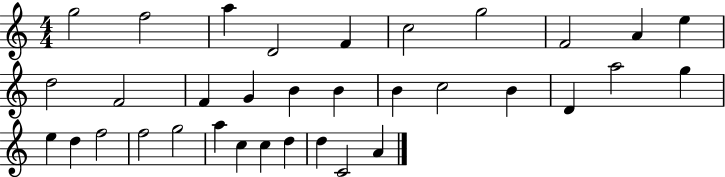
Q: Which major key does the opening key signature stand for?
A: C major